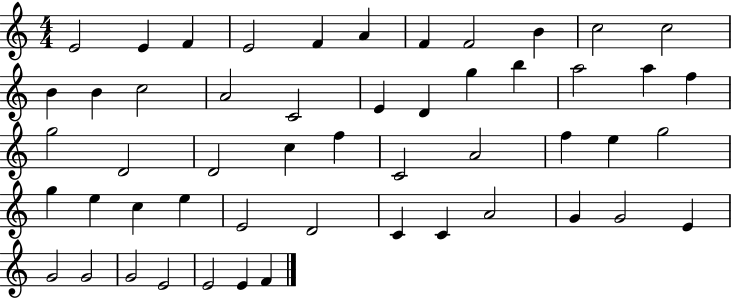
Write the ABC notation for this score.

X:1
T:
M:4/4
L:1/8
K:C
E4 E2 F2 | E4 F2 A2 | F2 F4 B2 | c4 c4 |
B2 B2 c4 | A4 C4 | E2 D2 g2 b2 | a4 a2 f2 |
g4 D4 | D4 c2 f2 | C4 A4 | f2 e2 g4 |
g2 e2 c2 e2 | E4 D4 | C2 C2 A4 | G2 G4 E2 |
G4 G4 | G4 E4 | E4 E2 F2 |]